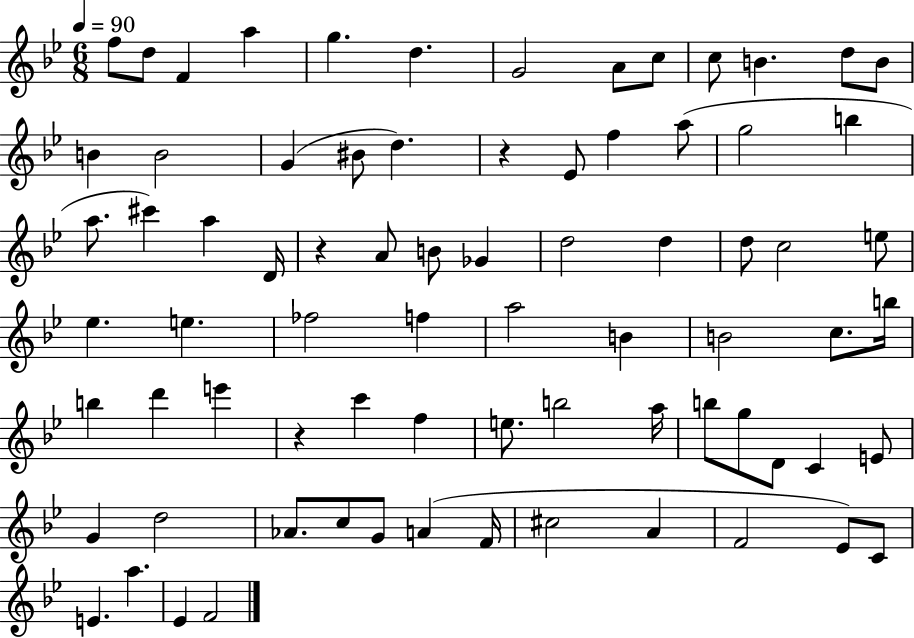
X:1
T:
M:6/8
L:1/8
Q:1/4=90
K:Bb
f d F2 a2 | g3 d3 | G4 A c | c =B3 d =B |
=B2 =B4 | (G2 ^B d3) | z2 E f2 (a | g4 =b2 |
a3/2 ^c'2) a2 D/2 | z2 A =B _G2 | d4 d2 | d c4 =e |
e3 =e3 | _f4 =f2 | a4 =B2 | =B4 c3/2 =b/2 |
=b2 d'2 =e'2 | z2 c'2 f2 | =e3/2 =b4 a/2 | =b g D C2 =E |
G2 d4 | _A3/2 c G (=A2 F/2 | ^c4 A2 | F4 E) C |
=E3 a3 | E2 F4 |]